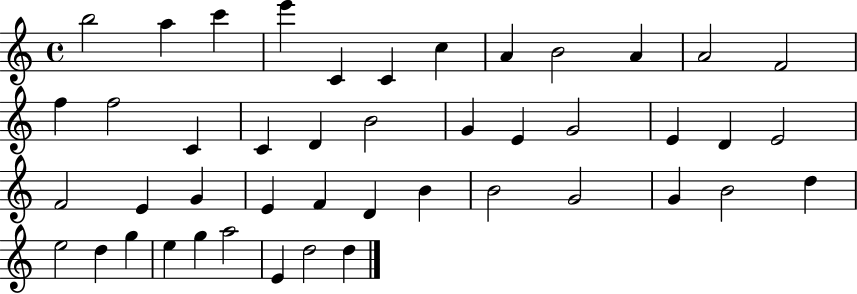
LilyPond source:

{
  \clef treble
  \time 4/4
  \defaultTimeSignature
  \key c \major
  b''2 a''4 c'''4 | e'''4 c'4 c'4 c''4 | a'4 b'2 a'4 | a'2 f'2 | \break f''4 f''2 c'4 | c'4 d'4 b'2 | g'4 e'4 g'2 | e'4 d'4 e'2 | \break f'2 e'4 g'4 | e'4 f'4 d'4 b'4 | b'2 g'2 | g'4 b'2 d''4 | \break e''2 d''4 g''4 | e''4 g''4 a''2 | e'4 d''2 d''4 | \bar "|."
}